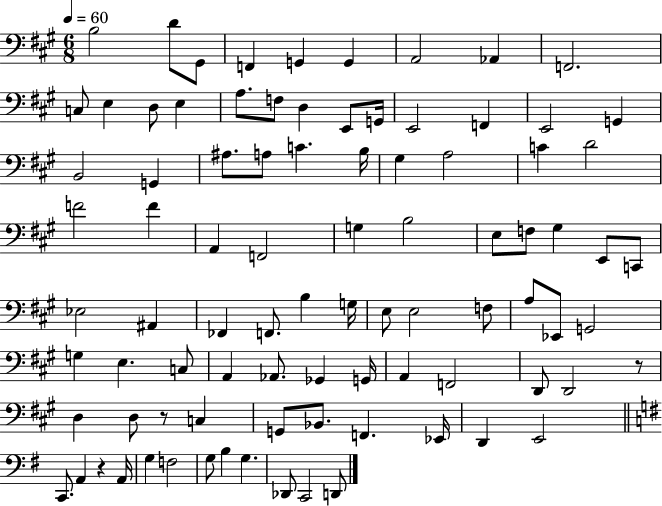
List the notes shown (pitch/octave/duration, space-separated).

B3/h D4/e G#2/e F2/q G2/q G2/q A2/h Ab2/q F2/h. C3/e E3/q D3/e E3/q A3/e. F3/e D3/q E2/e G2/s E2/h F2/q E2/h G2/q B2/h G2/q A#3/e. A3/e C4/q. B3/s G#3/q A3/h C4/q D4/h F4/h F4/q A2/q F2/h G3/q B3/h E3/e F3/e G#3/q E2/e C2/e Eb3/h A#2/q Fb2/q F2/e. B3/q G3/s E3/e E3/h F3/e A3/e Eb2/e G2/h G3/q E3/q. C3/e A2/q Ab2/e. Gb2/q G2/s A2/q F2/h D2/e D2/h R/e D3/q D3/e R/e C3/q G2/e Bb2/e. F2/q. Eb2/s D2/q E2/h C2/e. A2/q R/q A2/s G3/q F3/h G3/e B3/q G3/q. Db2/e C2/h D2/e